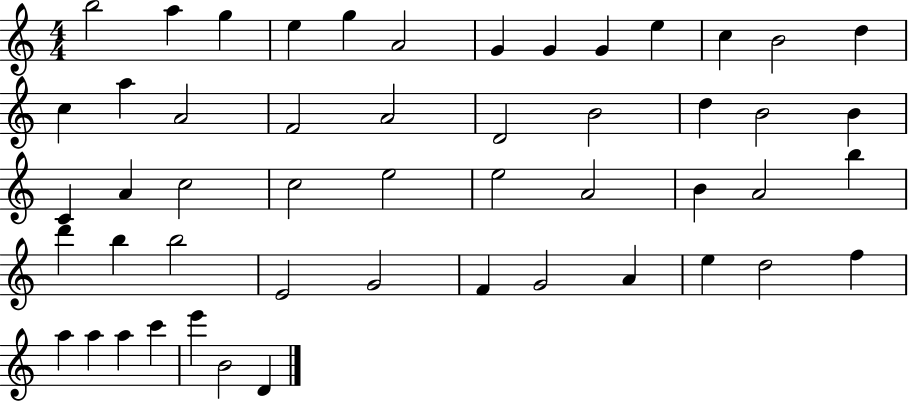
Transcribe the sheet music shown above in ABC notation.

X:1
T:
M:4/4
L:1/8
K:C
b4 a2 g2 | e2 g2 A4 | G2 G2 G2 e2 | c2 B4 d2 |
c2 a2 A4 | F4 A4 | D4 B4 | d2 B4 B2 |
C2 A2 c4 | c4 e4 | e4 A4 | B2 A4 b2 |
d'2 b2 b4 | E4 G4 | F2 G4 A2 | e2 d4 f2 |
a2 a2 a2 c'2 | e'2 B4 D2 |]